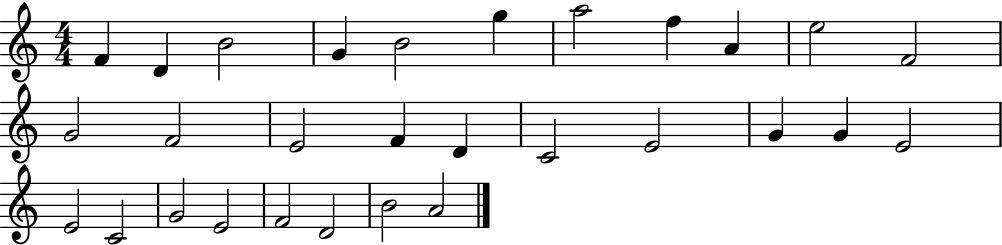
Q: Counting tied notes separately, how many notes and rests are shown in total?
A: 29